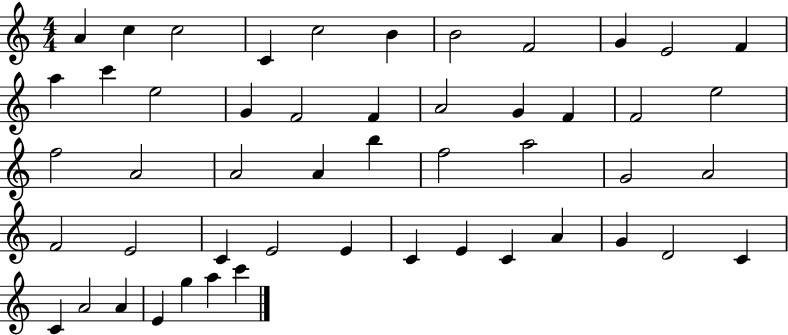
{
  \clef treble
  \numericTimeSignature
  \time 4/4
  \key c \major
  a'4 c''4 c''2 | c'4 c''2 b'4 | b'2 f'2 | g'4 e'2 f'4 | \break a''4 c'''4 e''2 | g'4 f'2 f'4 | a'2 g'4 f'4 | f'2 e''2 | \break f''2 a'2 | a'2 a'4 b''4 | f''2 a''2 | g'2 a'2 | \break f'2 e'2 | c'4 e'2 e'4 | c'4 e'4 c'4 a'4 | g'4 d'2 c'4 | \break c'4 a'2 a'4 | e'4 g''4 a''4 c'''4 | \bar "|."
}